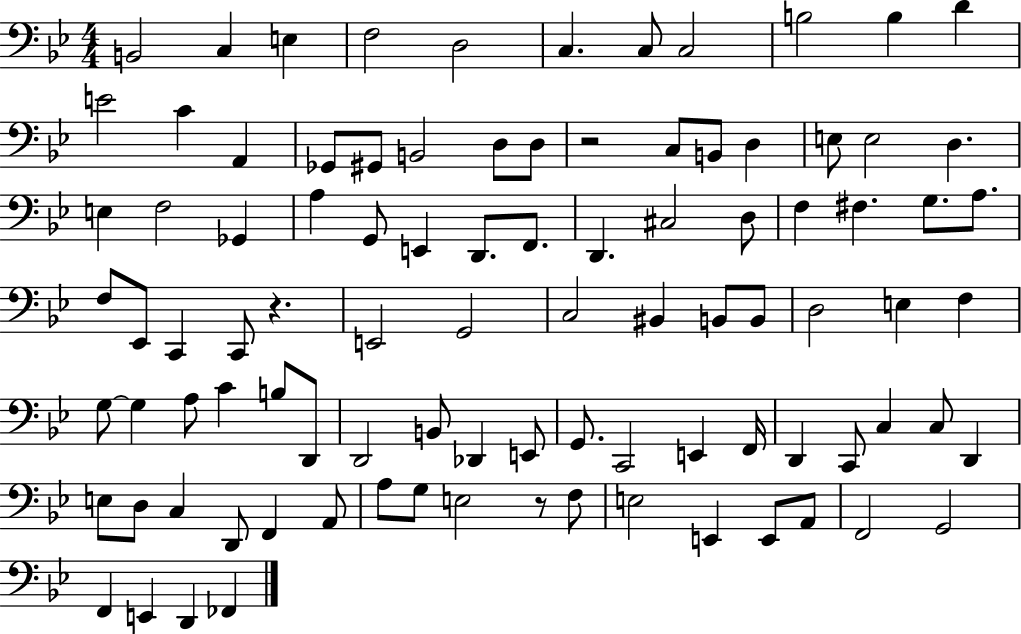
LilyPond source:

{
  \clef bass
  \numericTimeSignature
  \time 4/4
  \key bes \major
  b,2 c4 e4 | f2 d2 | c4. c8 c2 | b2 b4 d'4 | \break e'2 c'4 a,4 | ges,8 gis,8 b,2 d8 d8 | r2 c8 b,8 d4 | e8 e2 d4. | \break e4 f2 ges,4 | a4 g,8 e,4 d,8. f,8. | d,4. cis2 d8 | f4 fis4. g8. a8. | \break f8 ees,8 c,4 c,8 r4. | e,2 g,2 | c2 bis,4 b,8 b,8 | d2 e4 f4 | \break g8~ g4 a8 c'4 b8 d,8 | d,2 b,8 des,4 e,8 | g,8. c,2 e,4 f,16 | d,4 c,8 c4 c8 d,4 | \break e8 d8 c4 d,8 f,4 a,8 | a8 g8 e2 r8 f8 | e2 e,4 e,8 a,8 | f,2 g,2 | \break f,4 e,4 d,4 fes,4 | \bar "|."
}